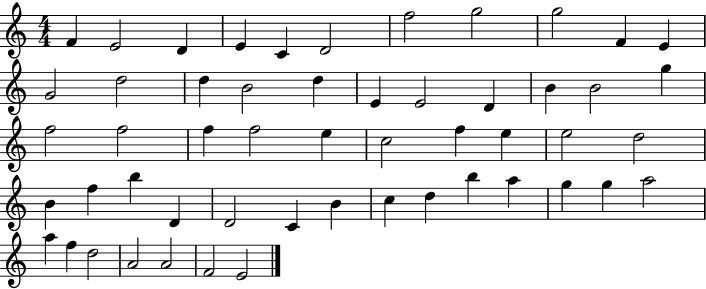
F4/q E4/h D4/q E4/q C4/q D4/h F5/h G5/h G5/h F4/q E4/q G4/h D5/h D5/q B4/h D5/q E4/q E4/h D4/q B4/q B4/h G5/q F5/h F5/h F5/q F5/h E5/q C5/h F5/q E5/q E5/h D5/h B4/q F5/q B5/q D4/q D4/h C4/q B4/q C5/q D5/q B5/q A5/q G5/q G5/q A5/h A5/q F5/q D5/h A4/h A4/h F4/h E4/h